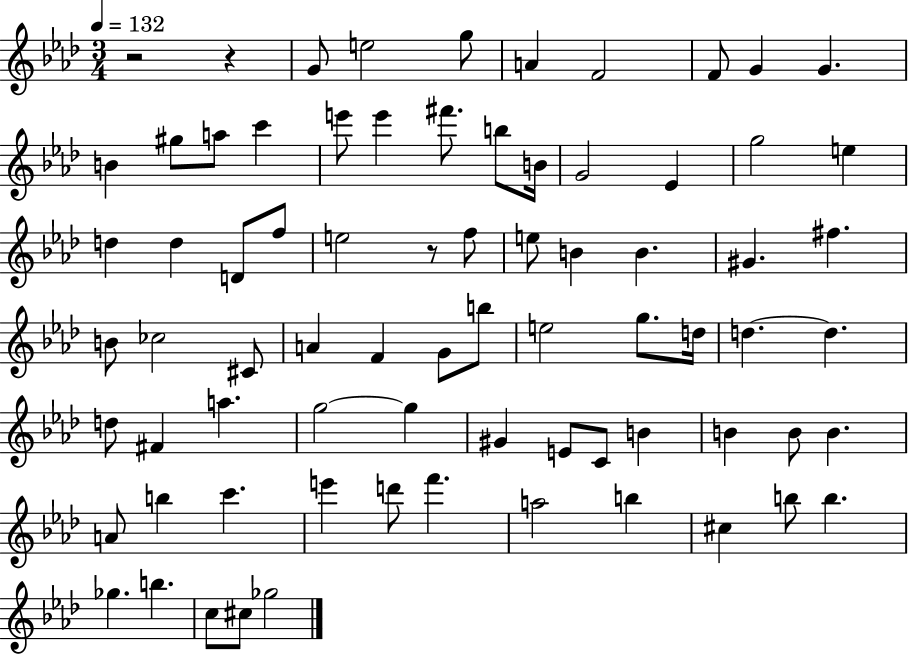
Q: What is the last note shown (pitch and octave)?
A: Gb5